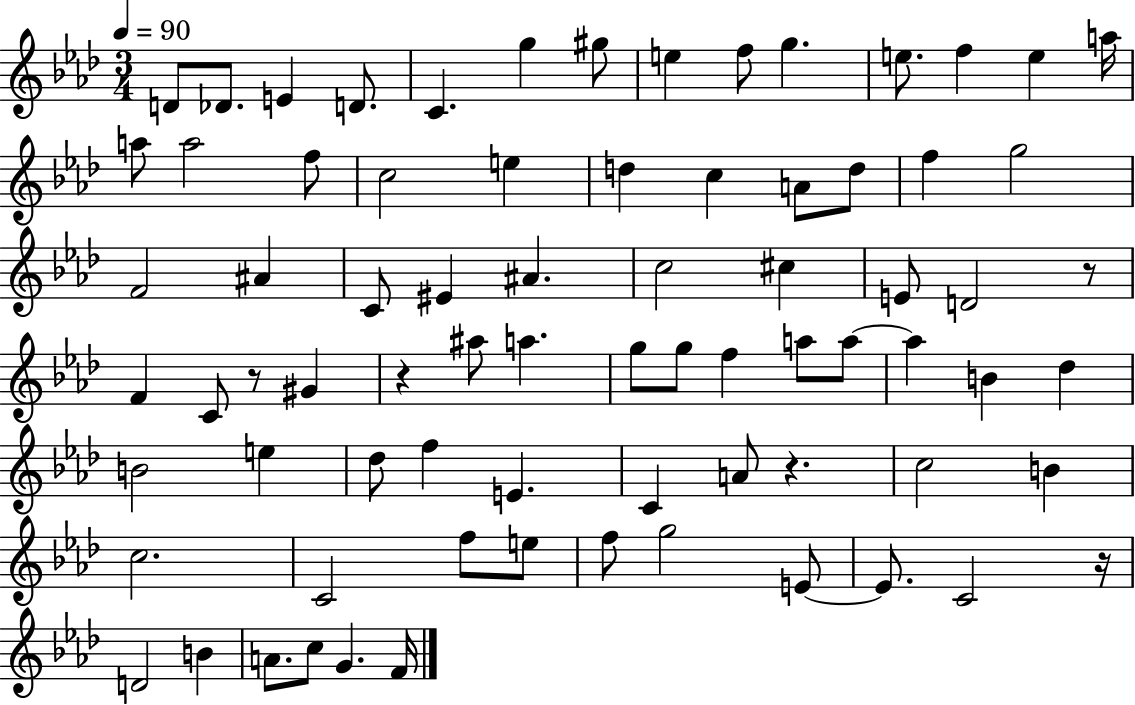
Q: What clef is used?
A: treble